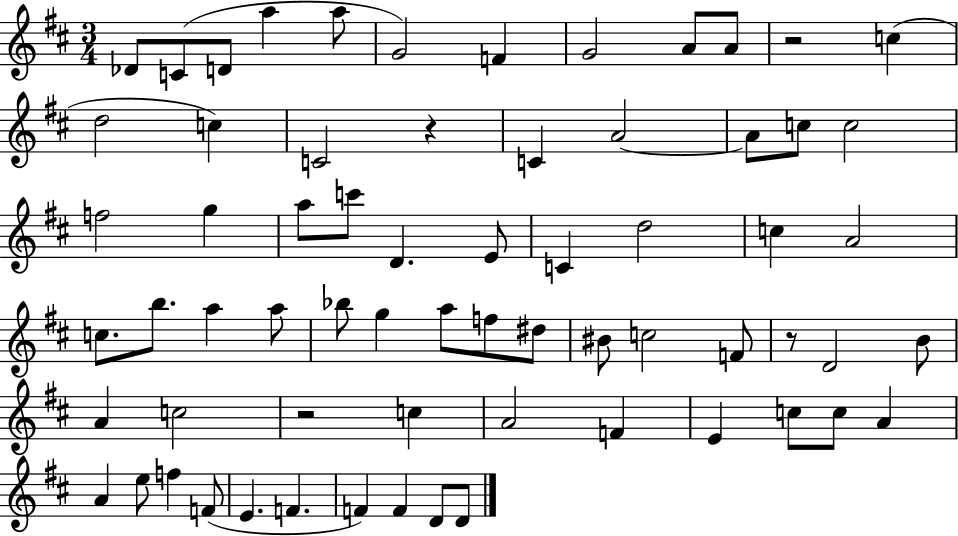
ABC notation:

X:1
T:
M:3/4
L:1/8
K:D
_D (=C =D a2 a | G4) =F2 | G4 A A | z4 (=c2 |
d4 =c2) | =C4 z2 | =C2 A4- | A =c =c4 |
=f4 g2 | a =c' D3 E | =C2 d4 | =c2 A4 |
=c3/2 b3/2 a2 a | _b g2 a =f ^d | ^B =c4 =F | z D4 B |
A2 =c4 | z4 =c2 | A4 =F2 | E2 =c =c A2 |
A2 e =f2 (=F | E3 =F3 | =F2) =F2 D D |]